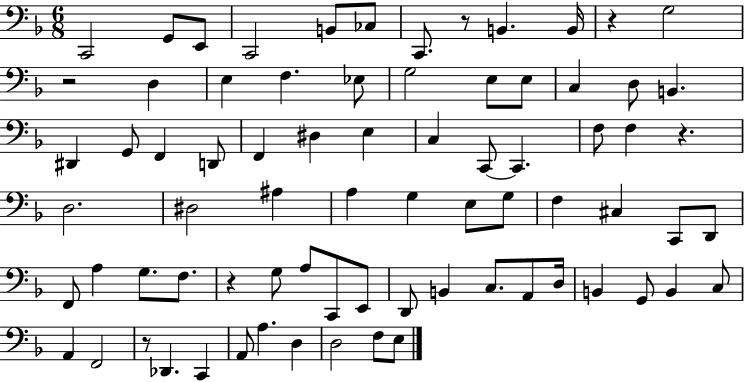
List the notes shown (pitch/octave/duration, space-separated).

C2/h G2/e E2/e C2/h B2/e Cb3/e C2/e. R/e B2/q. B2/s R/q G3/h R/h D3/q E3/q F3/q. Eb3/e G3/h E3/e E3/e C3/q D3/e B2/q. D#2/q G2/e F2/q D2/e F2/q D#3/q E3/q C3/q C2/e C2/q. F3/e F3/q R/q. D3/h. D#3/h A#3/q A3/q G3/q E3/e G3/e F3/q C#3/q C2/e D2/e F2/e A3/q G3/e. F3/e. R/q G3/e A3/e C2/e E2/e D2/e B2/q C3/e. A2/e D3/s B2/q G2/e B2/q C3/e A2/q F2/h R/e Db2/q. C2/q A2/e A3/q. D3/q D3/h F3/e E3/e